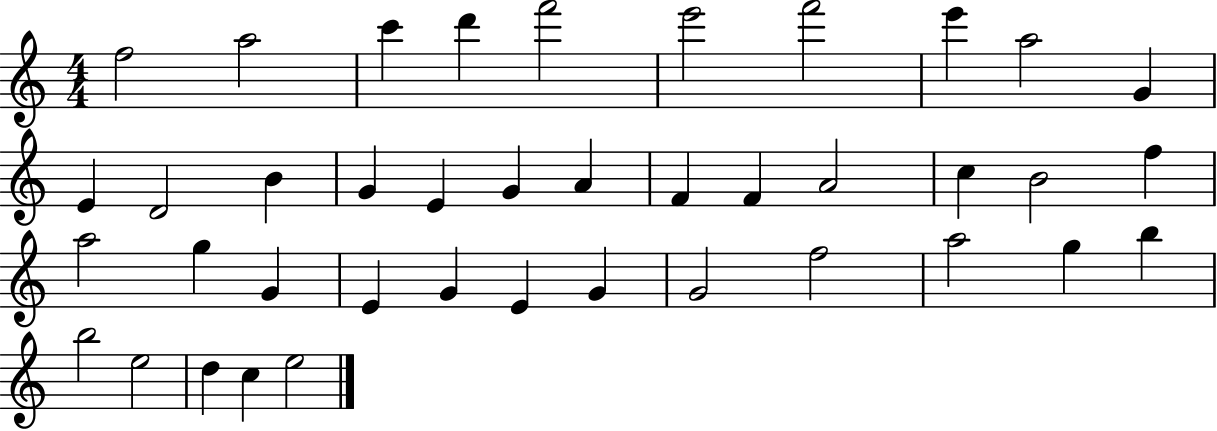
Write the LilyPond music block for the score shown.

{
  \clef treble
  \numericTimeSignature
  \time 4/4
  \key c \major
  f''2 a''2 | c'''4 d'''4 f'''2 | e'''2 f'''2 | e'''4 a''2 g'4 | \break e'4 d'2 b'4 | g'4 e'4 g'4 a'4 | f'4 f'4 a'2 | c''4 b'2 f''4 | \break a''2 g''4 g'4 | e'4 g'4 e'4 g'4 | g'2 f''2 | a''2 g''4 b''4 | \break b''2 e''2 | d''4 c''4 e''2 | \bar "|."
}